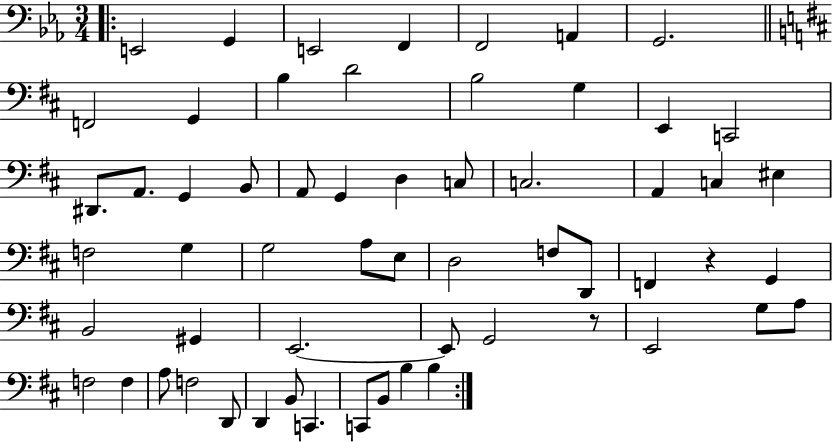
E2/h G2/q E2/h F2/q F2/h A2/q G2/h. F2/h G2/q B3/q D4/h B3/h G3/q E2/q C2/h D#2/e. A2/e. G2/q B2/e A2/e G2/q D3/q C3/e C3/h. A2/q C3/q E#3/q F3/h G3/q G3/h A3/e E3/e D3/h F3/e D2/e F2/q R/q G2/q B2/h G#2/q E2/h. E2/e G2/h R/e E2/h G3/e A3/e F3/h F3/q A3/e F3/h D2/e D2/q B2/e C2/q. C2/e B2/e B3/q B3/q